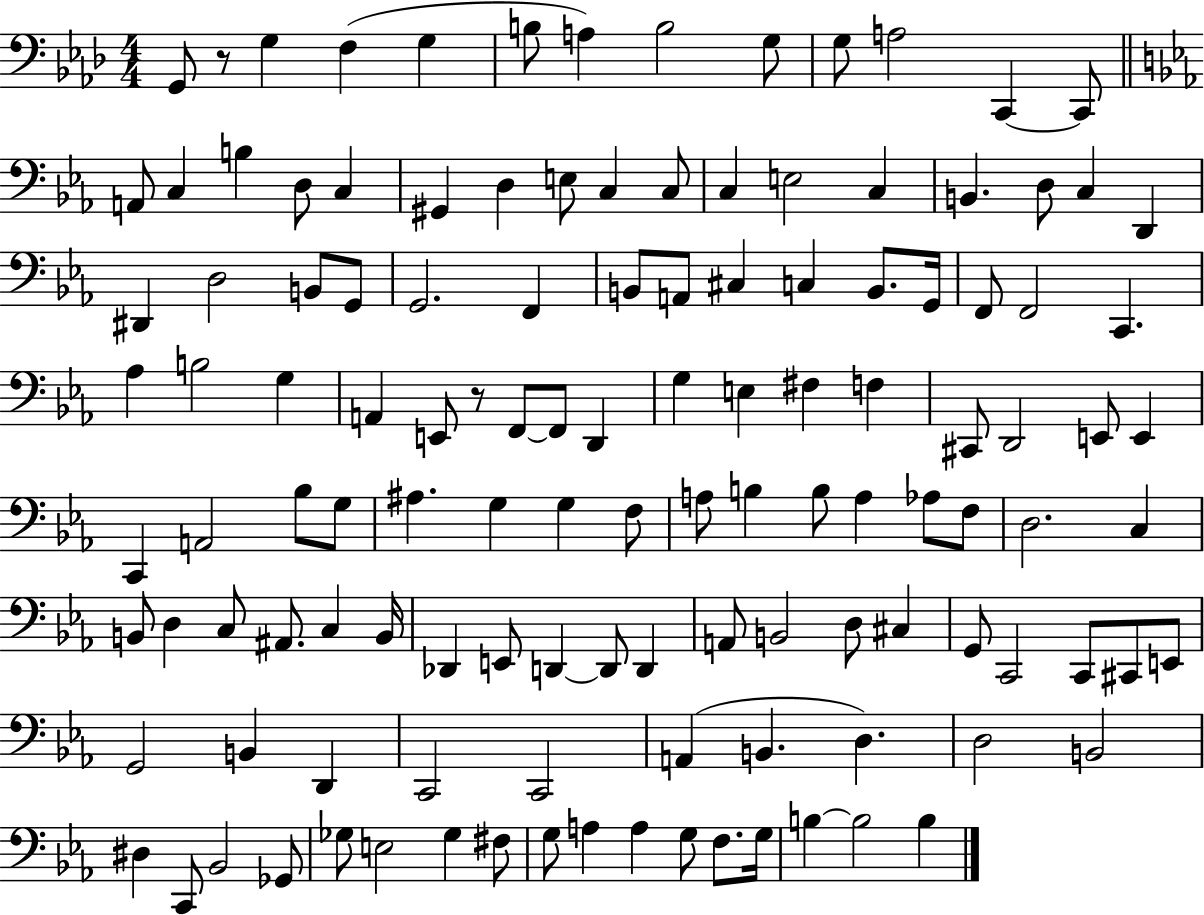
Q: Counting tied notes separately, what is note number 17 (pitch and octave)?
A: C3